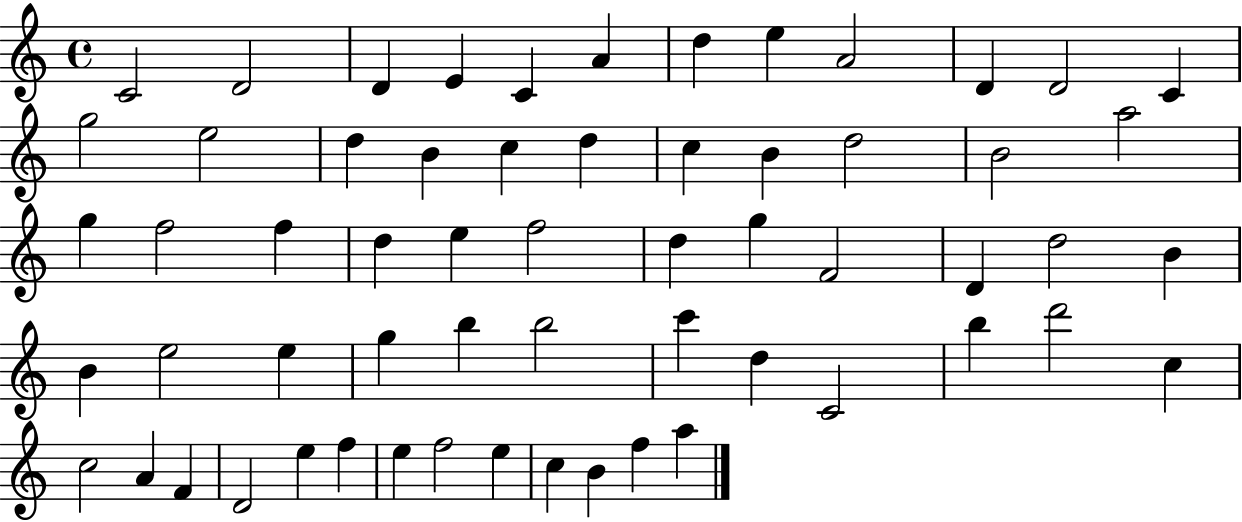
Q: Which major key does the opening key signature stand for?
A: C major